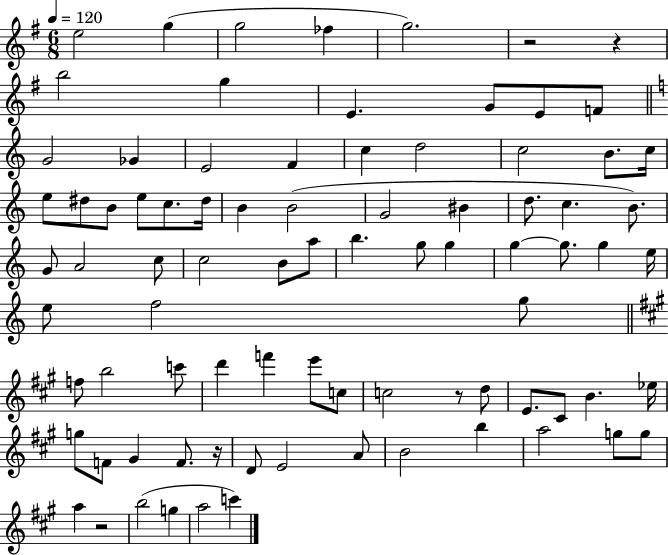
E5/h G5/q G5/h Fb5/q G5/h. R/h R/q B5/h G5/q E4/q. G4/e E4/e F4/e G4/h Gb4/q E4/h F4/q C5/q D5/h C5/h B4/e. C5/s E5/e D#5/e B4/e E5/e C5/e. D#5/s B4/q B4/h G4/h B#4/q D5/e. C5/q. B4/e. G4/e A4/h C5/e C5/h B4/e A5/e B5/q. G5/e G5/q G5/q G5/e. G5/q E5/s E5/e F5/h G5/e F5/e B5/h C6/e D6/q F6/q E6/e C5/e C5/h R/e D5/e E4/e. C#4/e B4/q. Eb5/s G5/e F4/e G#4/q F4/e. R/s D4/e E4/h A4/e B4/h B5/q A5/h G5/e G5/e A5/q R/h B5/h G5/q A5/h C6/q